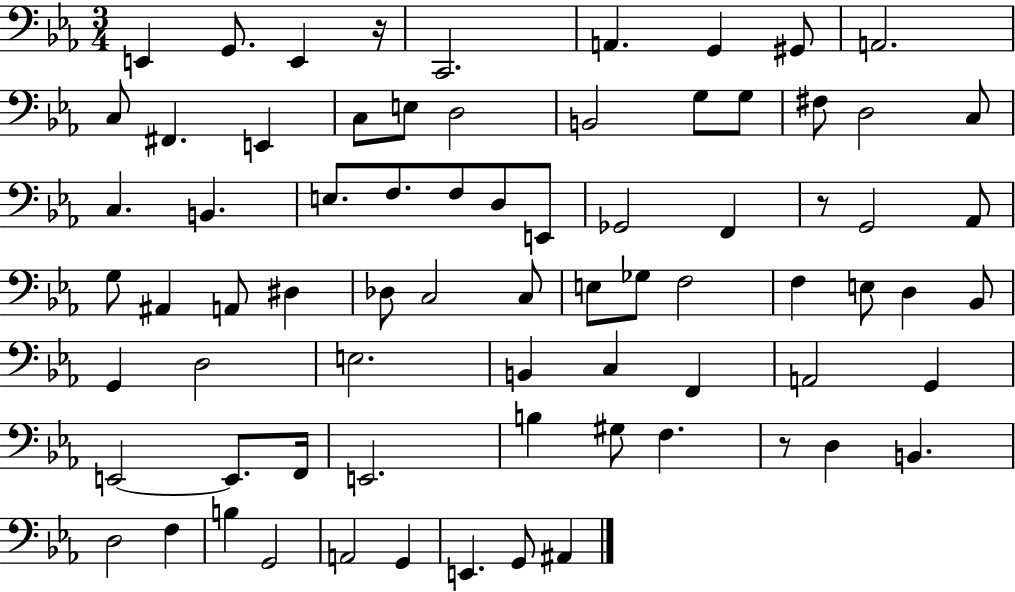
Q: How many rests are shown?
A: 3